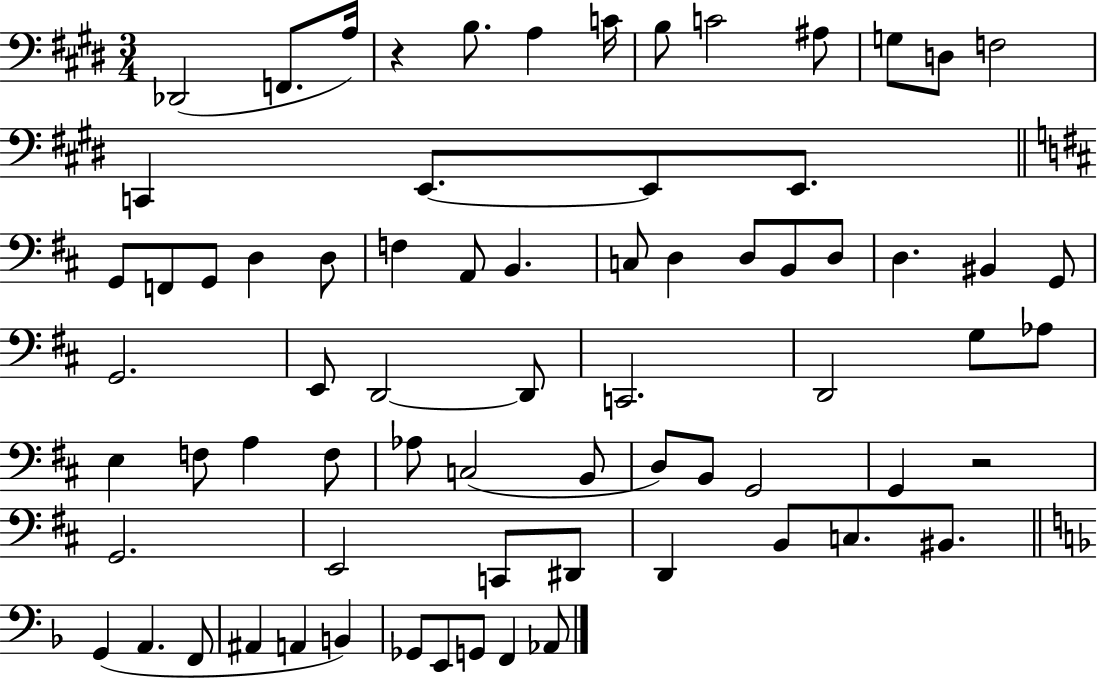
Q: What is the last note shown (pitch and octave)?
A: Ab2